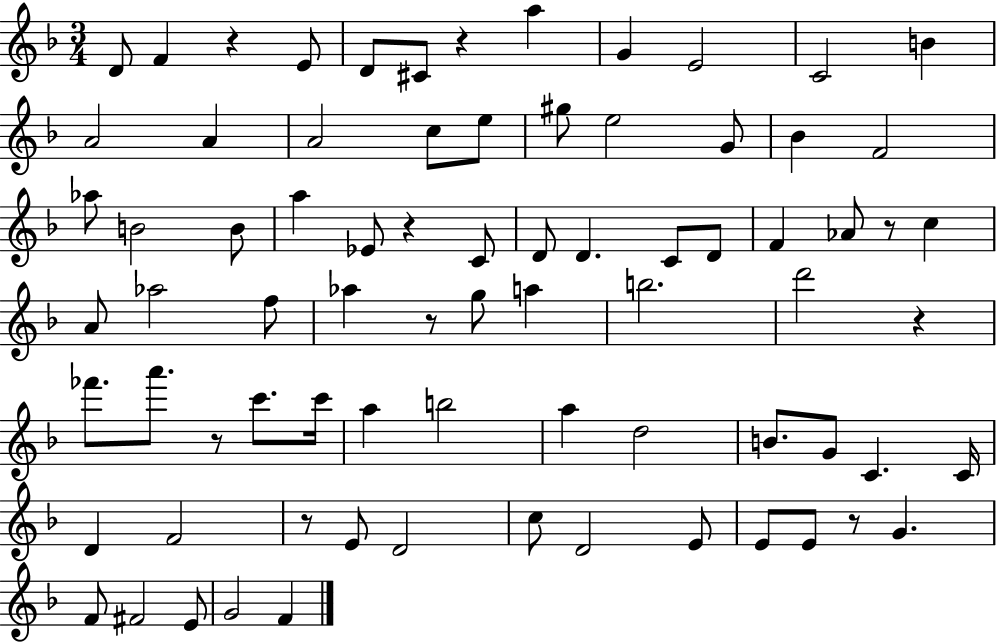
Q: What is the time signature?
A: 3/4